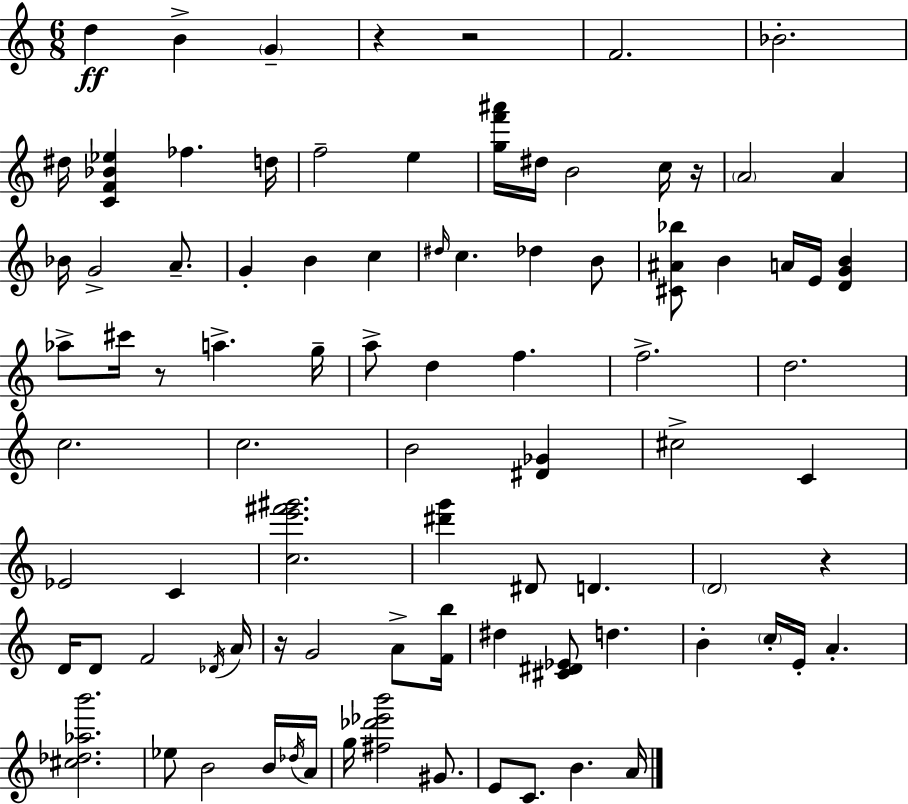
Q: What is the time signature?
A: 6/8